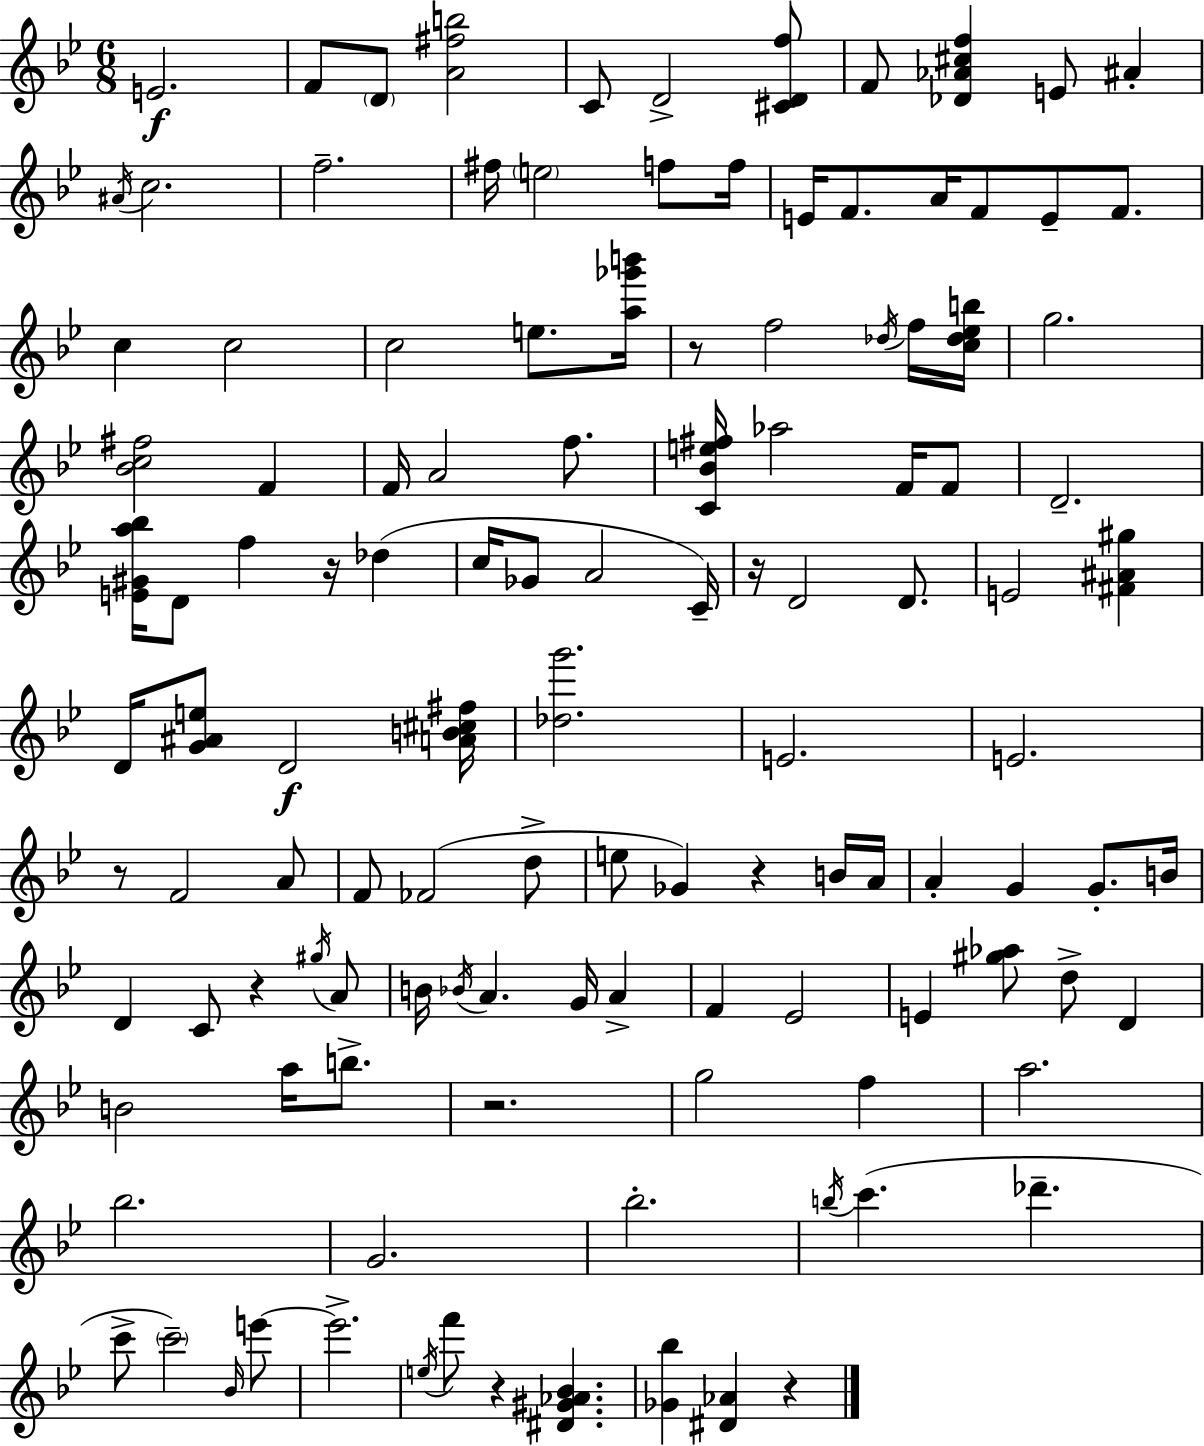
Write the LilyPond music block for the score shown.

{
  \clef treble
  \numericTimeSignature
  \time 6/8
  \key bes \major
  e'2.\f | f'8 \parenthesize d'8 <a' fis'' b''>2 | c'8 d'2-> <cis' d' f''>8 | f'8 <des' aes' cis'' f''>4 e'8 ais'4-. | \break \acciaccatura { ais'16 } c''2. | f''2.-- | fis''16 \parenthesize e''2 f''8 f''16 | e'16 f'8. a'16 f'8 e'8-- f'8. | \break c''4 c''2 | c''2 e''8. <a'' ges''' b'''>16 | r8 f''2 \acciaccatura { des''16 } f''16 <c'' des'' ees'' b''>16 | g''2. | \break <bes' c'' fis''>2 f'4 | f'16 a'2 f''8. | <c' bes' e'' fis''>16 aes''2 f'16 f'8 | d'2.-- | \break <e' gis' a'' bes''>16 d'8 f''4 r16 des''4( | c''16 ges'8 a'2 c'16--) | r16 d'2 d'8. | e'2 <fis' ais' gis''>4 | \break d'16 <g' ais' e''>8 d'2\f <a' b' cis'' fis''>16 | <des'' g'''>2. | e'2. | e'2. | \break r8 f'2 a'8 | f'8 fes'2( d''8-> | e''8 ges'4) r4 b'16 a'16 | a'4-. g'4 g'8.-. b'16 | \break d'4 c'8 r4 \acciaccatura { gis''16 } a'8 | b'16 \acciaccatura { bes'16 } a'4. g'16 a'4-> | f'4 ees'2 | e'4 <gis'' aes''>8 d''8-> d'4 | \break b'2 a''16 b''8.-> | r2. | g''2 f''4 | a''2. | \break bes''2. | g'2. | bes''2.-. | \acciaccatura { b''16 }( c'''4. des'''4.-- | \break c'''8-> \parenthesize c'''2--) \grace { bes'16 } e'''8~ | e'''2.-> | \acciaccatura { e''16 } f'''8 r4 <dis' gis' aes' bes'>4. | <ges' bes''>4 <dis' aes'>4 r4 | \break \bar "|."
}